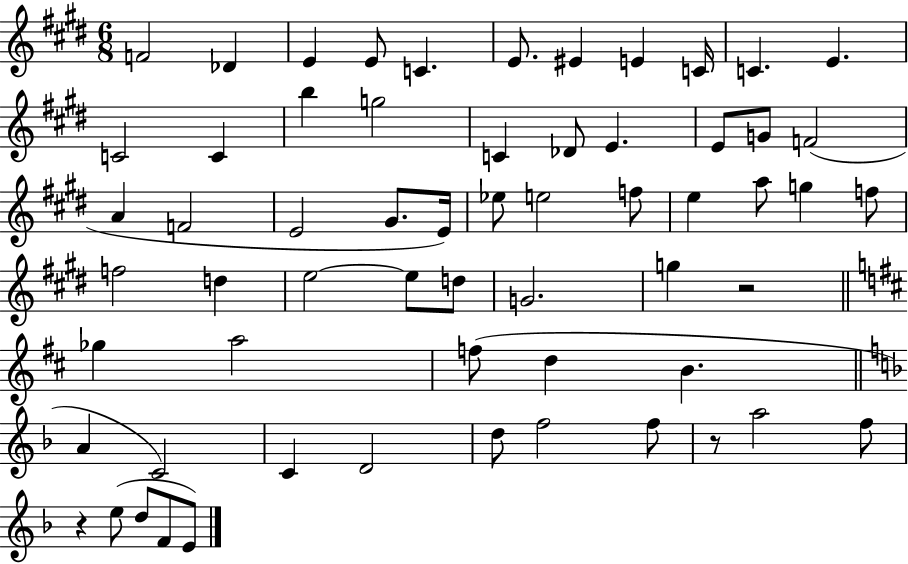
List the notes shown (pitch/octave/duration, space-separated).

F4/h Db4/q E4/q E4/e C4/q. E4/e. E#4/q E4/q C4/s C4/q. E4/q. C4/h C4/q B5/q G5/h C4/q Db4/e E4/q. E4/e G4/e F4/h A4/q F4/h E4/h G#4/e. E4/s Eb5/e E5/h F5/e E5/q A5/e G5/q F5/e F5/h D5/q E5/h E5/e D5/e G4/h. G5/q R/h Gb5/q A5/h F5/e D5/q B4/q. A4/q C4/h C4/q D4/h D5/e F5/h F5/e R/e A5/h F5/e R/q E5/e D5/e F4/e E4/e